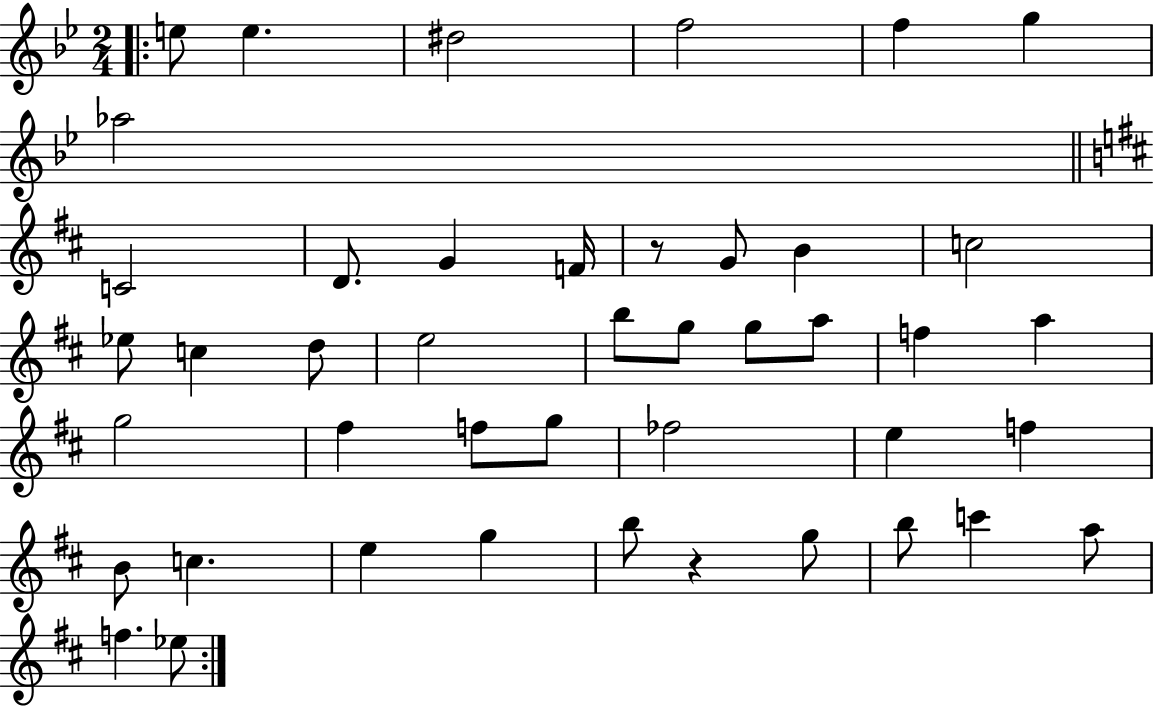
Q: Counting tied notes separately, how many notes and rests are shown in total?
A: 44